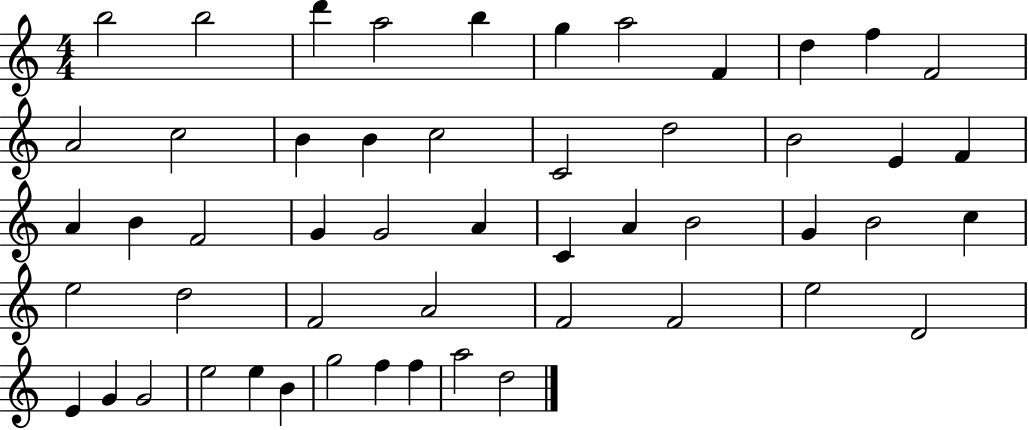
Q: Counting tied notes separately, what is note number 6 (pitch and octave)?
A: G5